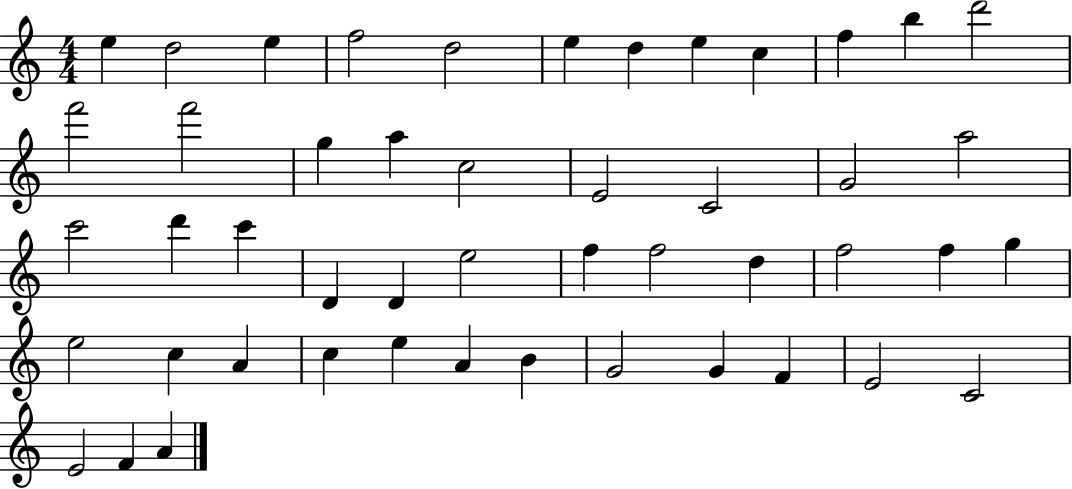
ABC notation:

X:1
T:
M:4/4
L:1/8
K:C
e2 d4 e2 | f4 d4 | e2 d2 e2 c2 | f2 b2 d'4 |
f'4 f'4 | g2 a2 c4 | E4 C4 | G4 a4 |
c'4 d'2 c'2 | D2 D2 e4 | f2 f4 d2 | f4 f2 g2 |
e4 c2 A2 | c2 e2 A2 B2 | G4 G2 F2 | E4 C4 |
E4 F2 A2 |]